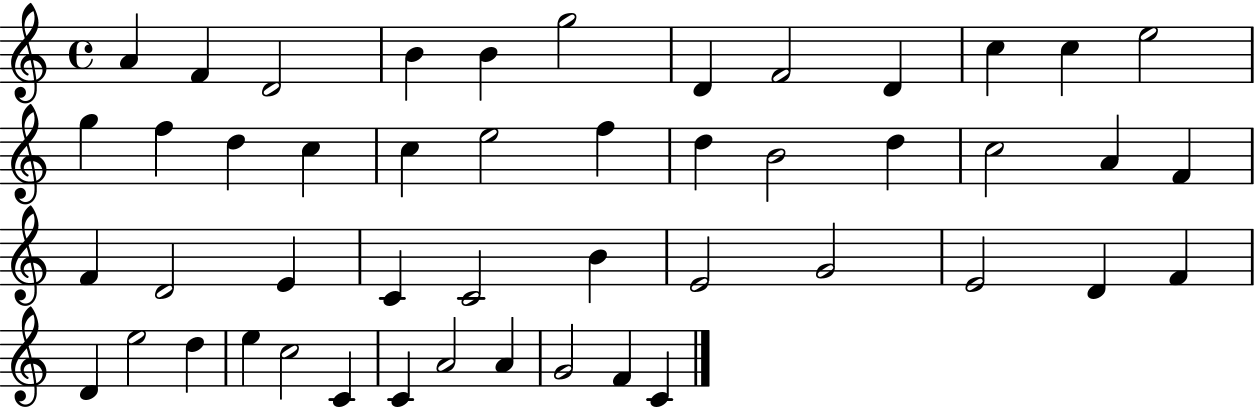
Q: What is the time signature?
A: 4/4